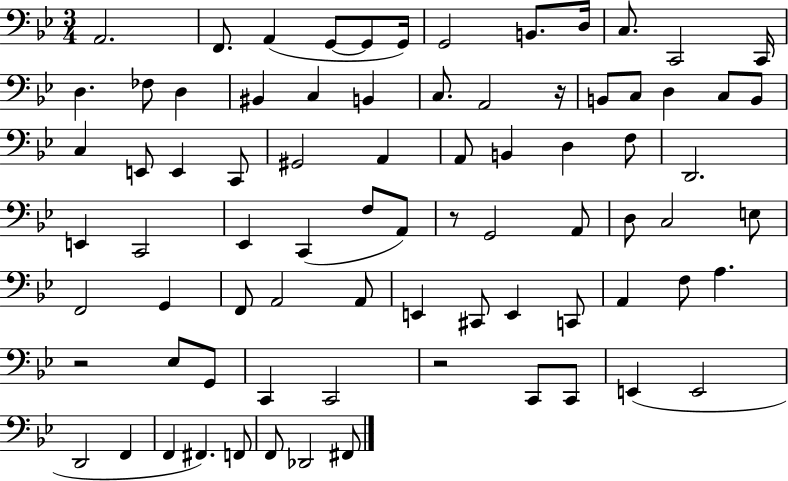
{
  \clef bass
  \numericTimeSignature
  \time 3/4
  \key bes \major
  a,2. | f,8. a,4( g,8~ g,8 g,16) | g,2 b,8. d16 | c8. c,2 c,16 | \break d4. fes8 d4 | bis,4 c4 b,4 | c8. a,2 r16 | b,8 c8 d4 c8 b,8 | \break c4 e,8 e,4 c,8 | gis,2 a,4 | a,8 b,4 d4 f8 | d,2. | \break e,4 c,2 | ees,4 c,4( f8 a,8) | r8 g,2 a,8 | d8 c2 e8 | \break f,2 g,4 | f,8 a,2 a,8 | e,4 cis,8 e,4 c,8 | a,4 f8 a4. | \break r2 ees8 g,8 | c,4 c,2 | r2 c,8 c,8 | e,4( e,2 | \break d,2 f,4 | f,4 fis,4.) f,8 | f,8 des,2 fis,8 | \bar "|."
}